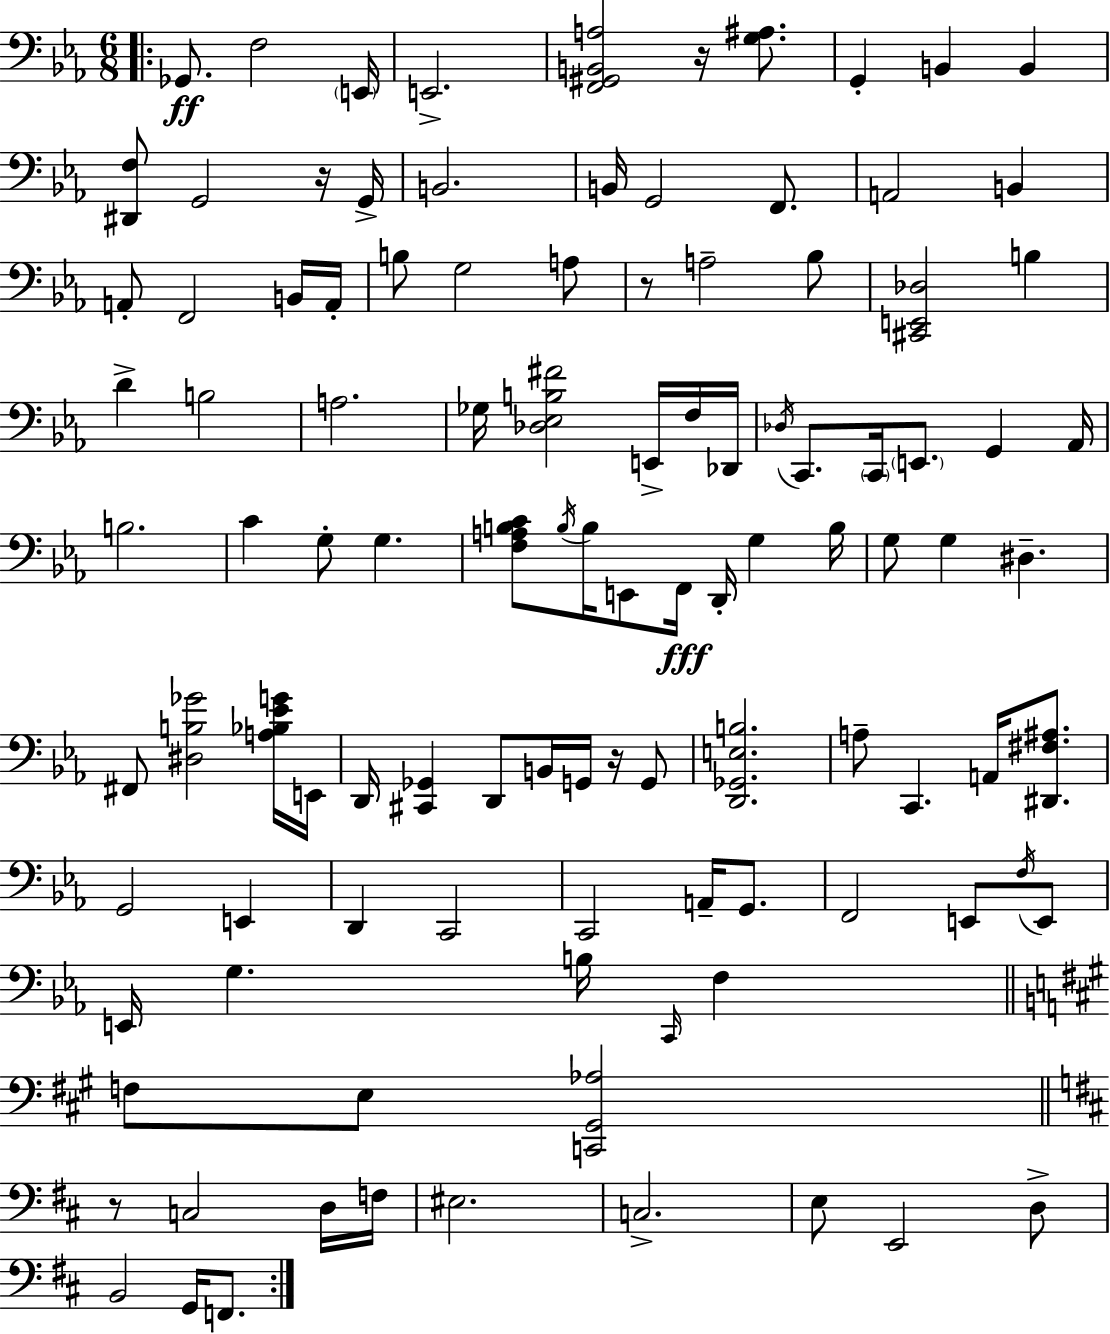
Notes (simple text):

Gb2/e. F3/h E2/s E2/h. [F2,G#2,B2,A3]/h R/s [G3,A#3]/e. G2/q B2/q B2/q [D#2,F3]/e G2/h R/s G2/s B2/h. B2/s G2/h F2/e. A2/h B2/q A2/e F2/h B2/s A2/s B3/e G3/h A3/e R/e A3/h Bb3/e [C#2,E2,Db3]/h B3/q D4/q B3/h A3/h. Gb3/s [Db3,Eb3,B3,F#4]/h E2/s F3/s Db2/s {Db3/s} C2/e. C2/s E2/e. G2/q Ab2/s B3/h. C4/q G3/e G3/q. [F3,A3,B3,C4]/e {B3/s} B3/s E2/e F2/s D2/s G3/q B3/s G3/e G3/q D#3/q. F#2/e [D#3,B3,Gb4]/h [A3,Bb3,Eb4,G4]/s E2/s D2/s [C#2,Gb2]/q D2/e B2/s G2/s R/s G2/e [D2,Gb2,E3,B3]/h. A3/e C2/q. A2/s [D#2,F#3,A#3]/e. G2/h E2/q D2/q C2/h C2/h A2/s G2/e. F2/h E2/e {F3/s} E2/e E2/s G3/q. B3/s {C2/s} F3/q F3/e E3/e [C2,G#2,Ab3]/h R/e C3/h D3/s F3/s E#3/h. C3/h. E3/e E2/h D3/e B2/h G2/s F2/e.